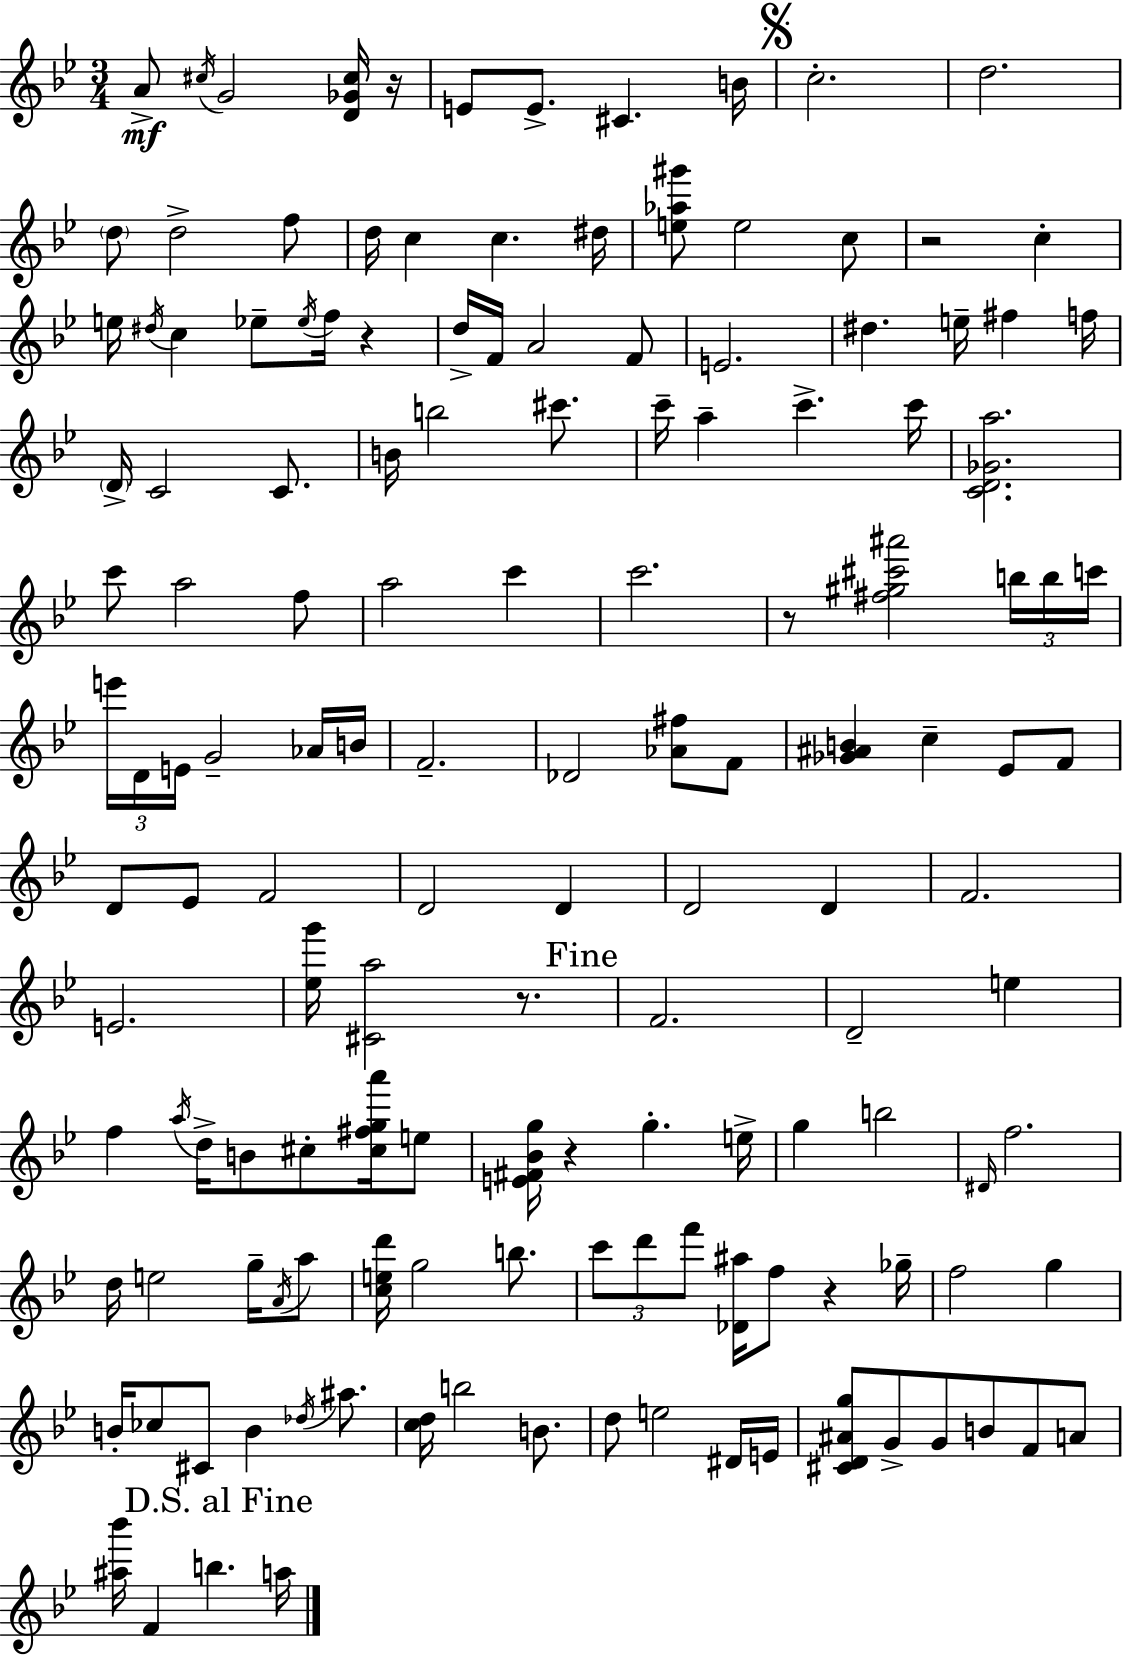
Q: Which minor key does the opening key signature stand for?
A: G minor